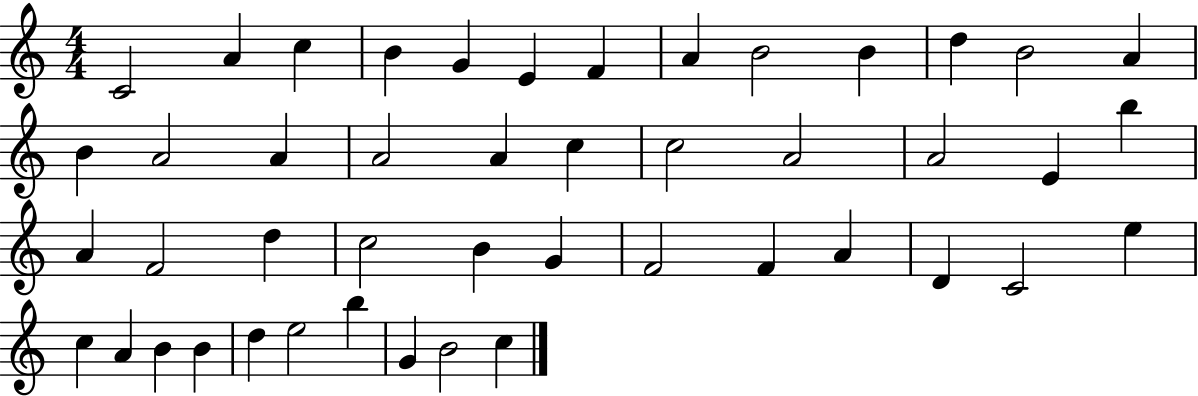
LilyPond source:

{
  \clef treble
  \numericTimeSignature
  \time 4/4
  \key c \major
  c'2 a'4 c''4 | b'4 g'4 e'4 f'4 | a'4 b'2 b'4 | d''4 b'2 a'4 | \break b'4 a'2 a'4 | a'2 a'4 c''4 | c''2 a'2 | a'2 e'4 b''4 | \break a'4 f'2 d''4 | c''2 b'4 g'4 | f'2 f'4 a'4 | d'4 c'2 e''4 | \break c''4 a'4 b'4 b'4 | d''4 e''2 b''4 | g'4 b'2 c''4 | \bar "|."
}